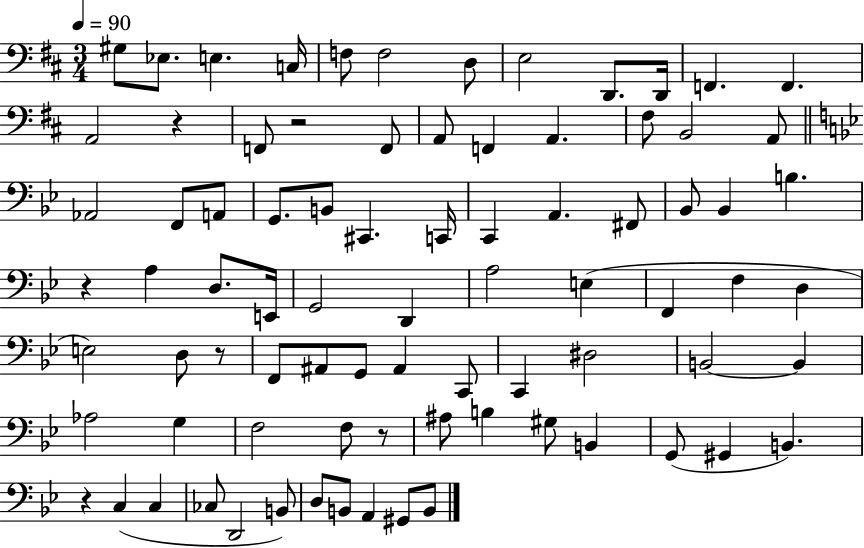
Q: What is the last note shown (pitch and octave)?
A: B2